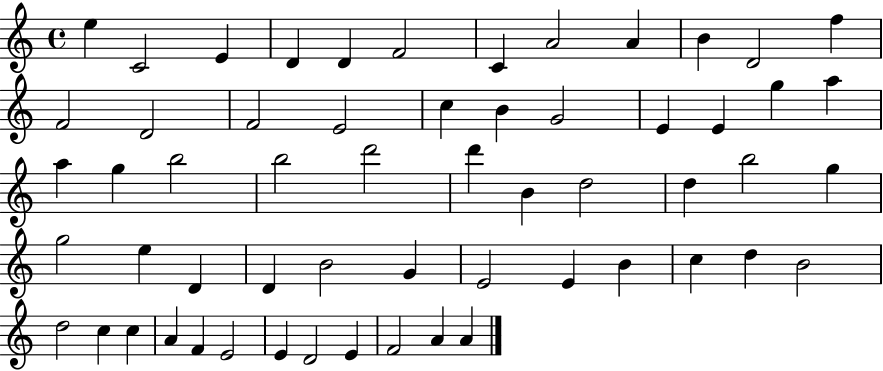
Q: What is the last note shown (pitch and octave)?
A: A4